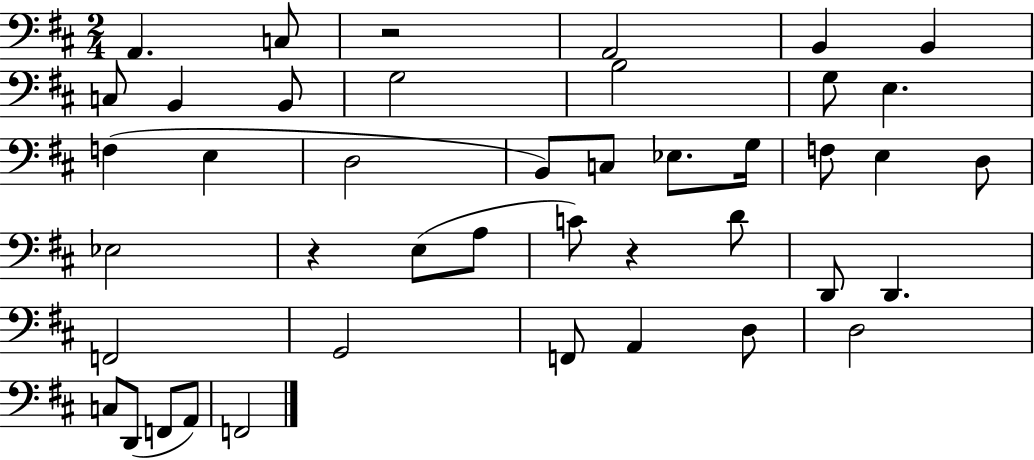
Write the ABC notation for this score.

X:1
T:
M:2/4
L:1/8
K:D clef=bass
A,,3 =C, | z4 | A,,4 | B,,2 B,,2 |
=C, B,,2 B,, | G,4 | B,4 | G, E,3 |
(=F,2 E,2 | D,4 | B,,) =C, _E,3/2 G,/2 | =F, E,2 D, |
_E,4 | z2 (E, A, | =C) z2 D | D,, D,,3 |
=F,,4 | G,,4 | =F,, A,,2 D, | D,4 |
=C, (D,, =F,, A,,) | =F,,4 |]